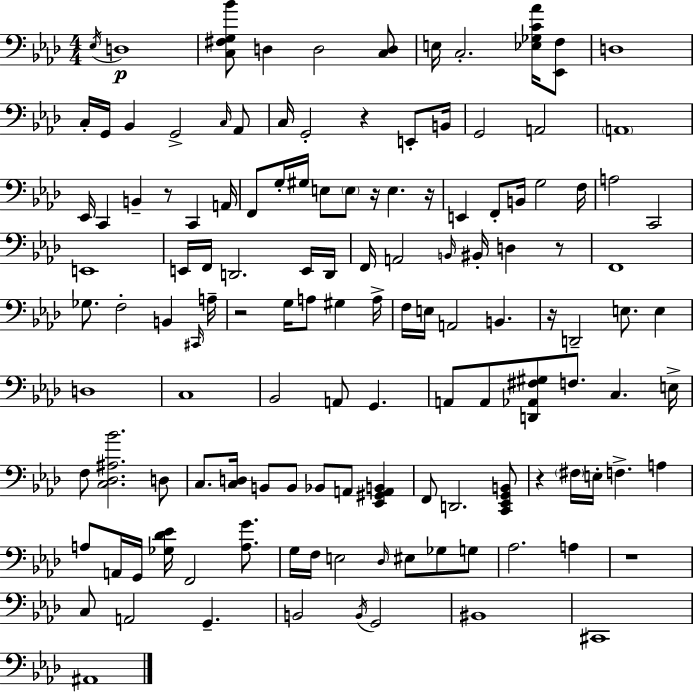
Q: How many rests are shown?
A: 9